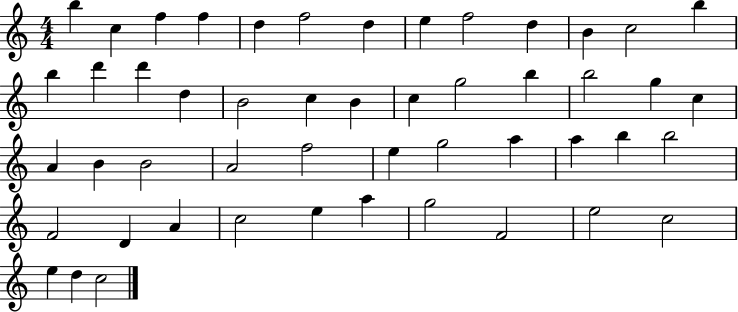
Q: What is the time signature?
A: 4/4